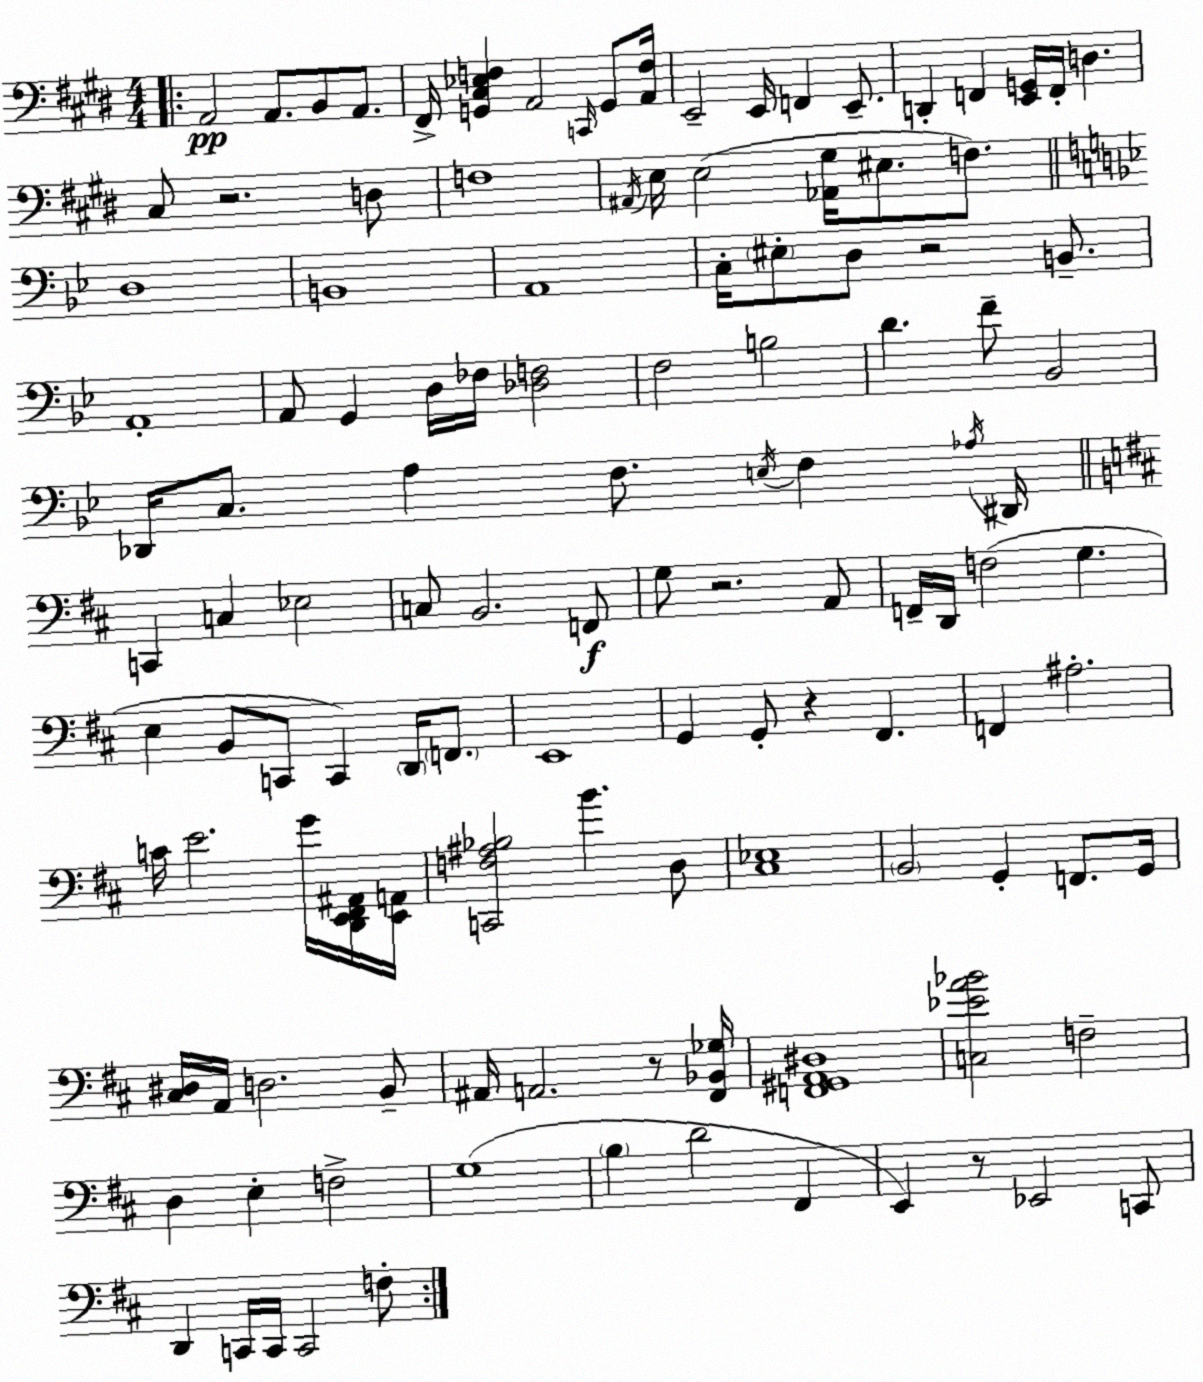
X:1
T:
M:4/4
L:1/8
K:E clef=bass
|: !pp!A,,4 A,,3/2 B,, A,,3/2 | !accent!F,,/2 [=G,,C,_E,=F,]2 A,,4 {=C,,/2} =G,, [A,,=F,]/2 | !tenuto!E,,4 E,,/2 =F,,2 !tenuto!E,,3/2 | .=D,,2 =F,,2 [E,,=G,,]/2 .=F,,/2 =D,3 |
C, z6 =D, | =F,8 | {/^A,,/2} E,/2 (E,4 [_A,,G,]/2 ^E,3/2 =F,3/2) ||
K:Bb clef=bass
D,8 | =B,,8 | A,,8 | .C,/2 .^E, D, z4 !tenuto!=B,,3/2 |
.A,,8 | A,, G,,2 D,/2 _F,/2 [_D,=F,]4 | F,4 =B,4 | D3 !tenuto!F B,,4 |
_D,,/2 C,3/2 A,2 F,3/2 {/=E,/2} F,2 {/_A,/2} ^D,,/2 ||
K:D clef=bass
=C,,2 =C,2 _E,4 | =C, B,,6 !f!=F,, | G, z6 A,, | !tenuto!=F,,/2 D,,/2 (=F,4 G,3 |
E,2 B,, =C,, =C,,2) D,,/2 =F,,3/2 | E,,8 | G,,2 .G,, z2 F,,3 | =F,,2 .^A,6 |
=C/2 E6 G/2 [D,,E,,F,,^A,,]/2 [E,,=A,,]/2 | [=C,,=F,^A,_B,]4 =B3 D, | [C,_E,]8 | B,,4 .G,,2 =F,,3/2 G,,/2 |
[C,^D,]/2 A,,/2 =D,6 !tenuto!B,, | ^A,,/2 =A,,6 z [F,,_B,,_G,]/2 | [=F,,^G,,A,,^D,]8 | [=C,_EA_B]4 !tenuto!=F,4 |
D,2 .E,2 !accent!=F,4 | (G,8 | B,2 D4 F,,2 | E,,2) z _E,,4 =C,, |
D,,2 =C,,/2 =C,,/2 =C,,4 .=F, :|